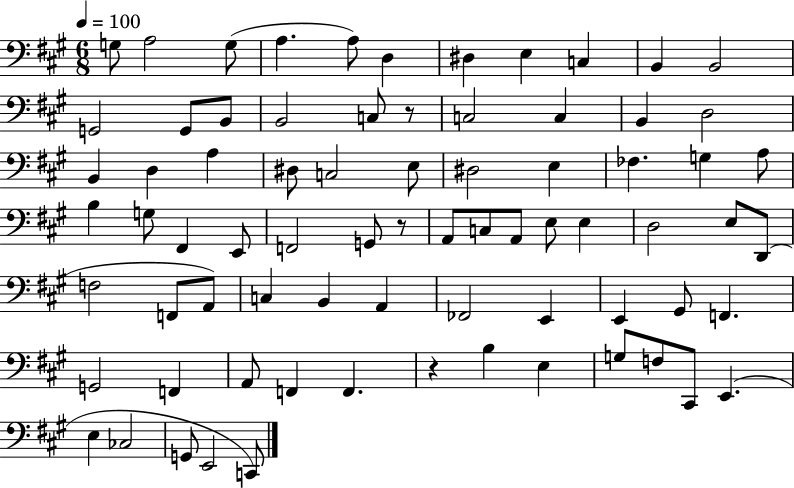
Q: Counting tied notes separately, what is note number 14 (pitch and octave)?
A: B2